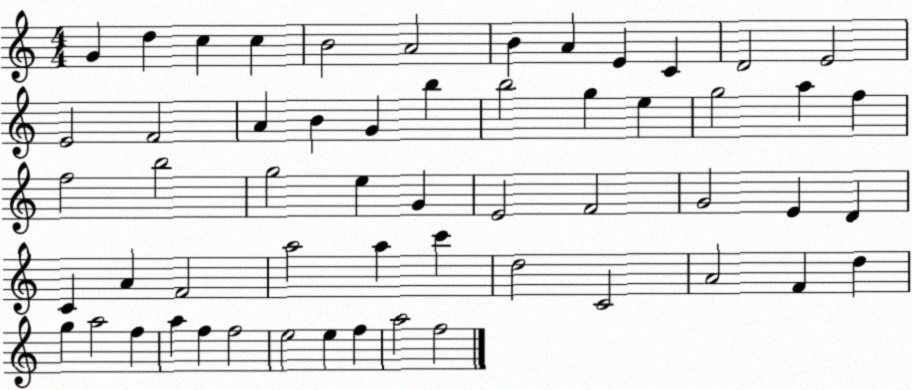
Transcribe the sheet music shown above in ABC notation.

X:1
T:
M:4/4
L:1/8
K:C
G2 d2 c2 c2 | B4 A4 | B2 A2 E2 C2 | D4 E4 |
E4 F4 | A2 B2 G2 b2 | b4 g2 e2 | g4 a2 f2 |
f4 b4 | g4 e2 G2 | E4 F4 | G4 E2 D2 |
C2 A2 F4 | a4 a2 c'2 | d4 C4 | A4 F2 d2 |
g2 a4 f2 | a2 f2 f4 | e4 e2 f2 | a4 f4 |]